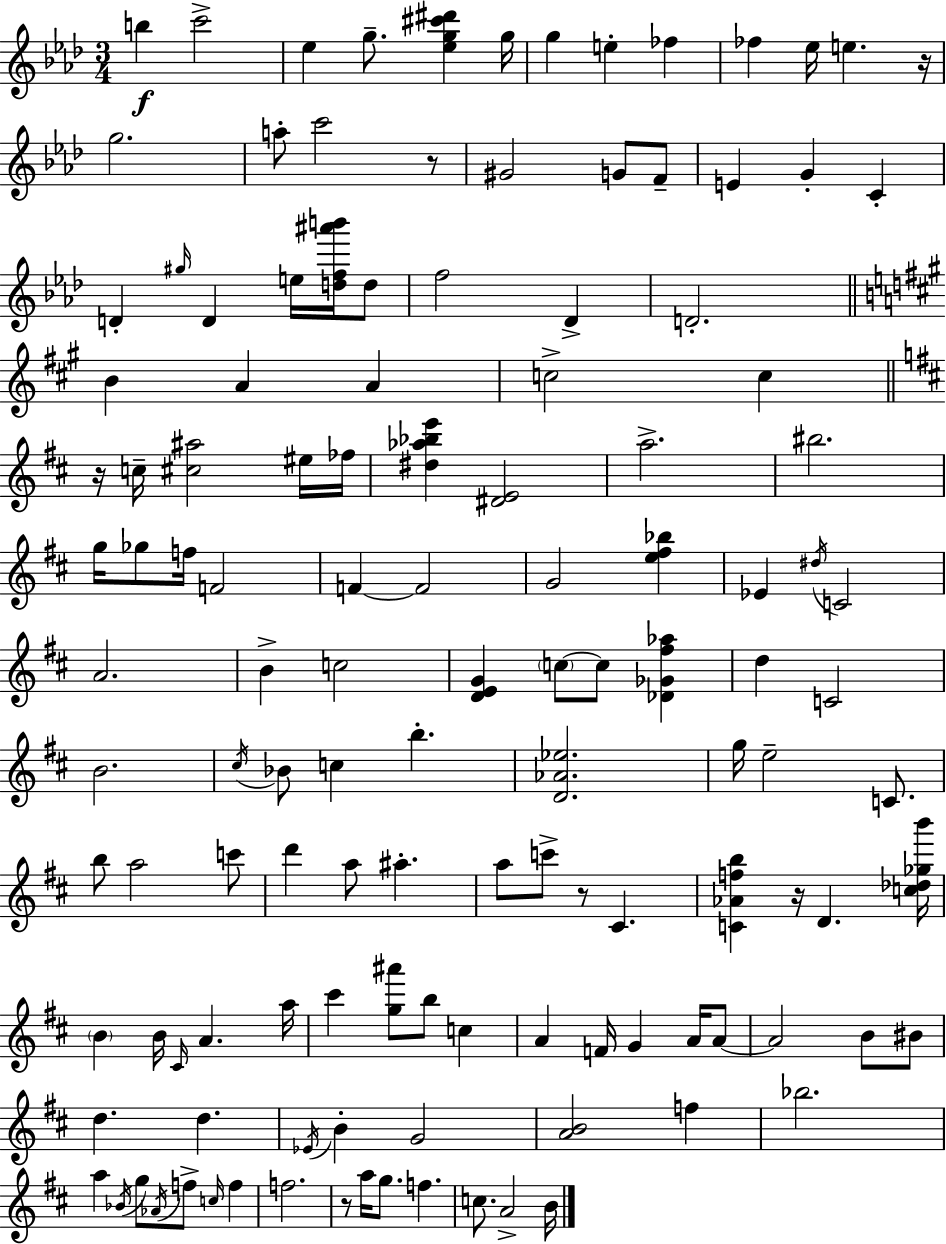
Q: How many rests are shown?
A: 6